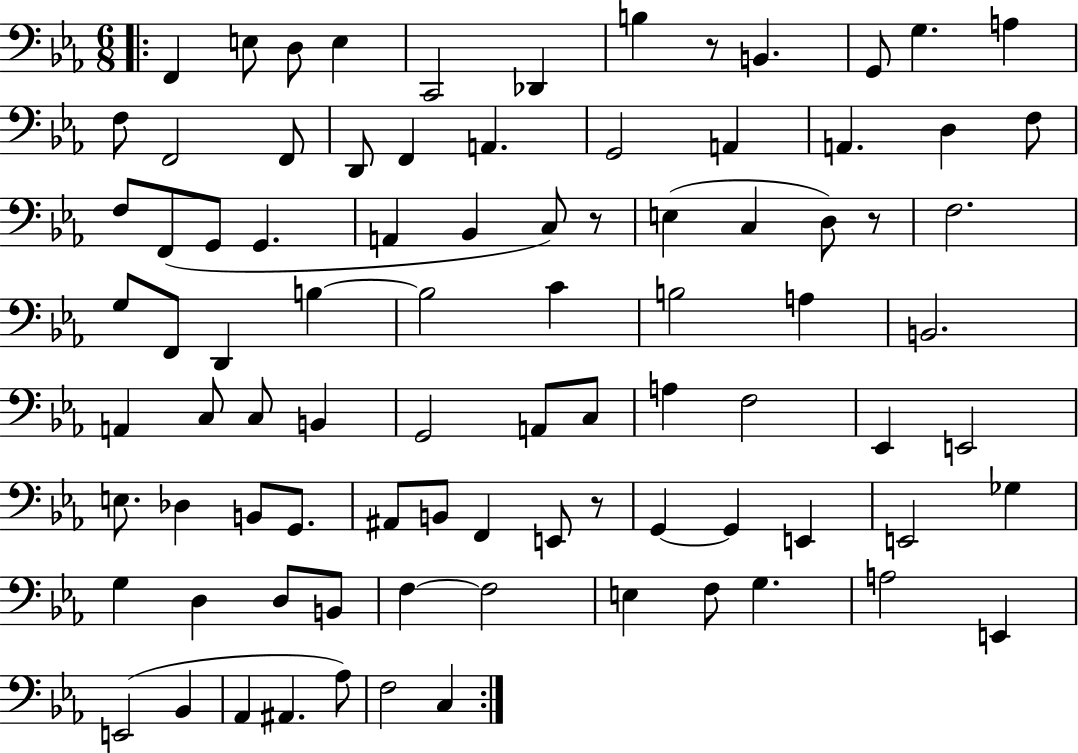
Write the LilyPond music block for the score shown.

{
  \clef bass
  \numericTimeSignature
  \time 6/8
  \key ees \major
  \repeat volta 2 { \bar ".|:" f,4 e8 d8 e4 | c,2 des,4 | b4 r8 b,4. | g,8 g4. a4 | \break f8 f,2 f,8 | d,8 f,4 a,4. | g,2 a,4 | a,4. d4 f8 | \break f8 f,8( g,8 g,4. | a,4 bes,4 c8) r8 | e4( c4 d8) r8 | f2. | \break g8 f,8 d,4 b4~ | b2 c'4 | b2 a4 | b,2. | \break a,4 c8 c8 b,4 | g,2 a,8 c8 | a4 f2 | ees,4 e,2 | \break e8. des4 b,8 g,8. | ais,8 b,8 f,4 e,8 r8 | g,4~ g,4 e,4 | e,2 ges4 | \break g4 d4 d8 b,8 | f4~ f2 | e4 f8 g4. | a2 e,4 | \break e,2( bes,4 | aes,4 ais,4. aes8) | f2 c4 | }
}